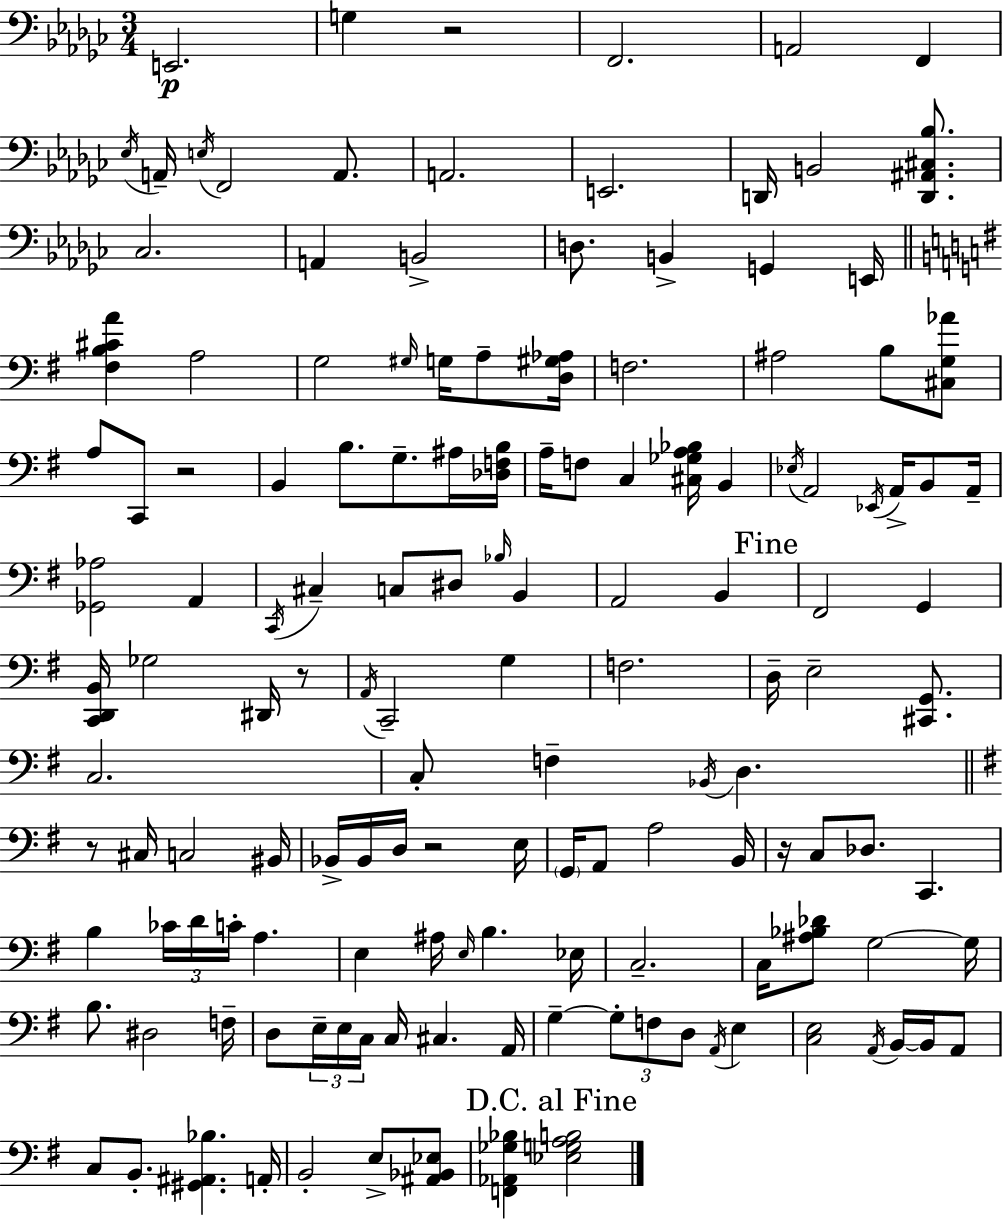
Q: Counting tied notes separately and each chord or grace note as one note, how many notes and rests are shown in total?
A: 143